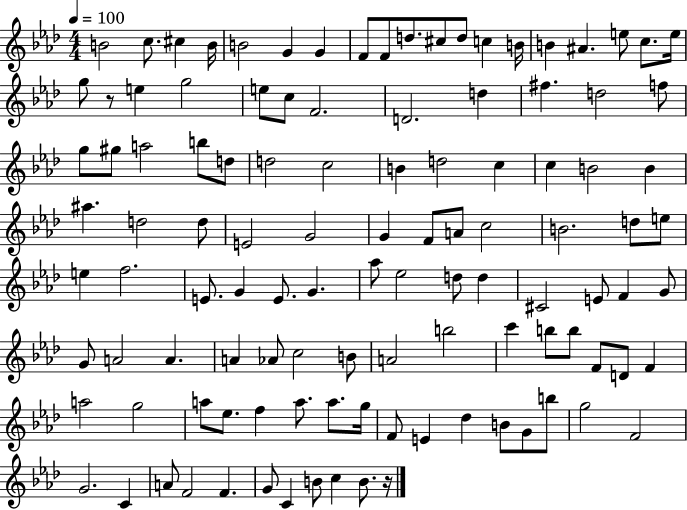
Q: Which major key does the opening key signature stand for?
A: Ab major